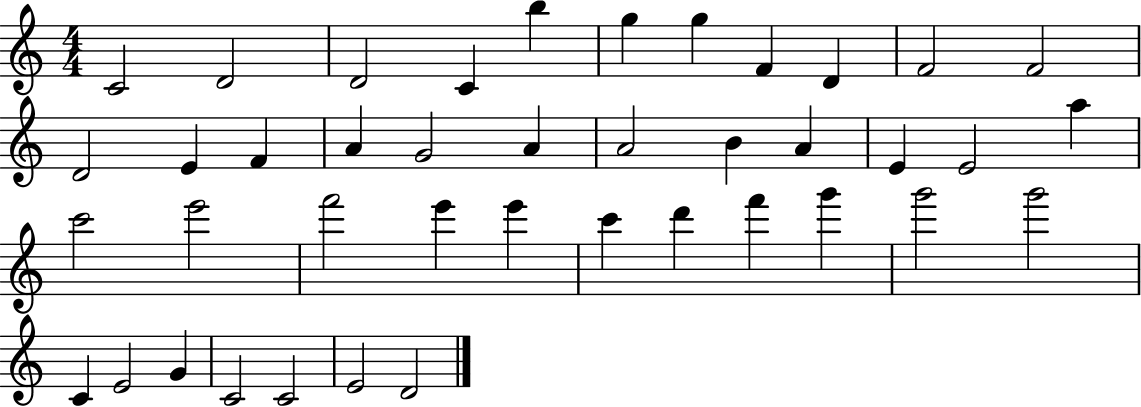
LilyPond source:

{
  \clef treble
  \numericTimeSignature
  \time 4/4
  \key c \major
  c'2 d'2 | d'2 c'4 b''4 | g''4 g''4 f'4 d'4 | f'2 f'2 | \break d'2 e'4 f'4 | a'4 g'2 a'4 | a'2 b'4 a'4 | e'4 e'2 a''4 | \break c'''2 e'''2 | f'''2 e'''4 e'''4 | c'''4 d'''4 f'''4 g'''4 | g'''2 g'''2 | \break c'4 e'2 g'4 | c'2 c'2 | e'2 d'2 | \bar "|."
}